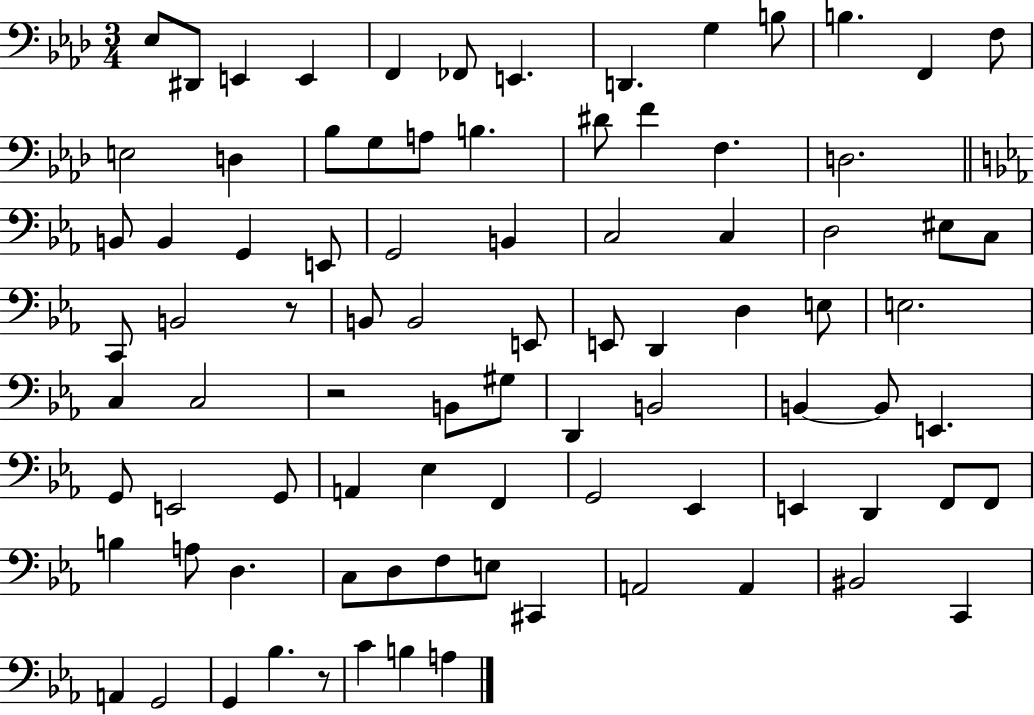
{
  \clef bass
  \numericTimeSignature
  \time 3/4
  \key aes \major
  ees8 dis,8 e,4 e,4 | f,4 fes,8 e,4. | d,4. g4 b8 | b4. f,4 f8 | \break e2 d4 | bes8 g8 a8 b4. | dis'8 f'4 f4. | d2. | \break \bar "||" \break \key c \minor b,8 b,4 g,4 e,8 | g,2 b,4 | c2 c4 | d2 eis8 c8 | \break c,8 b,2 r8 | b,8 b,2 e,8 | e,8 d,4 d4 e8 | e2. | \break c4 c2 | r2 b,8 gis8 | d,4 b,2 | b,4~ b,8 e,4. | \break g,8 e,2 g,8 | a,4 ees4 f,4 | g,2 ees,4 | e,4 d,4 f,8 f,8 | \break b4 a8 d4. | c8 d8 f8 e8 cis,4 | a,2 a,4 | bis,2 c,4 | \break a,4 g,2 | g,4 bes4. r8 | c'4 b4 a4 | \bar "|."
}